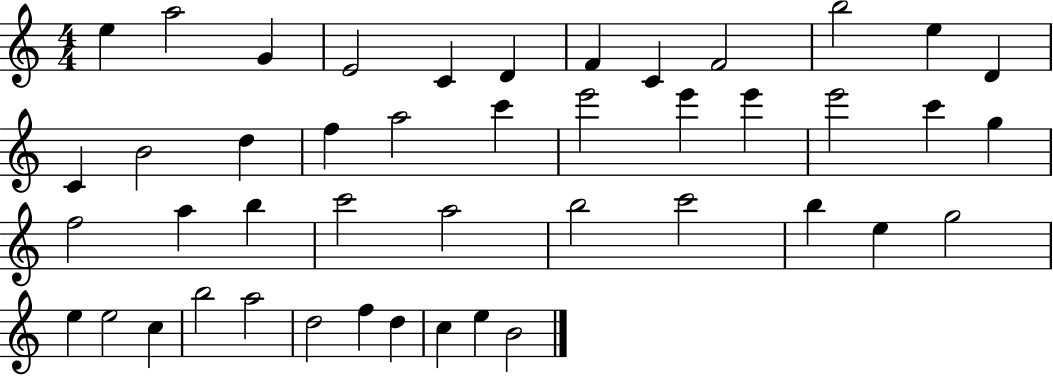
E5/q A5/h G4/q E4/h C4/q D4/q F4/q C4/q F4/h B5/h E5/q D4/q C4/q B4/h D5/q F5/q A5/h C6/q E6/h E6/q E6/q E6/h C6/q G5/q F5/h A5/q B5/q C6/h A5/h B5/h C6/h B5/q E5/q G5/h E5/q E5/h C5/q B5/h A5/h D5/h F5/q D5/q C5/q E5/q B4/h